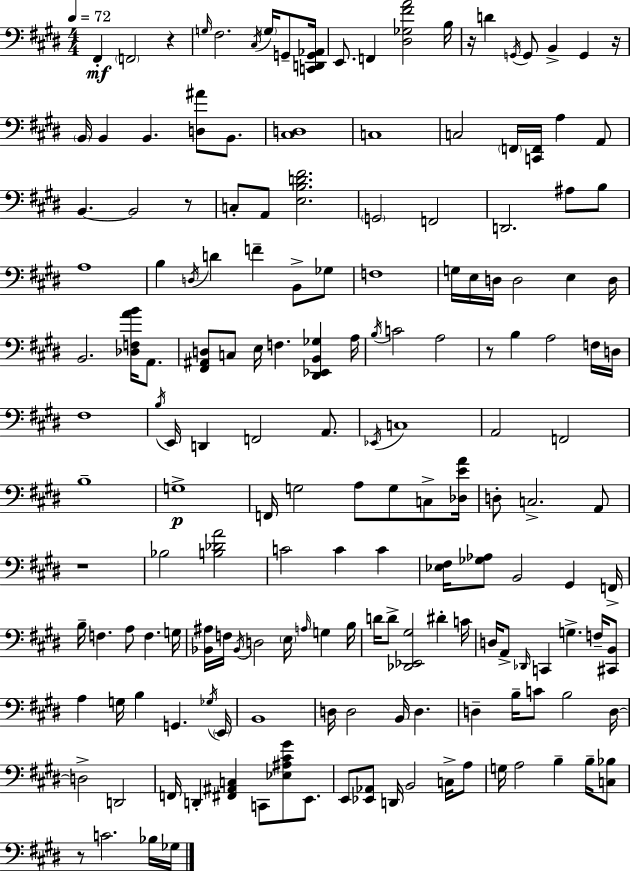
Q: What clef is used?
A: bass